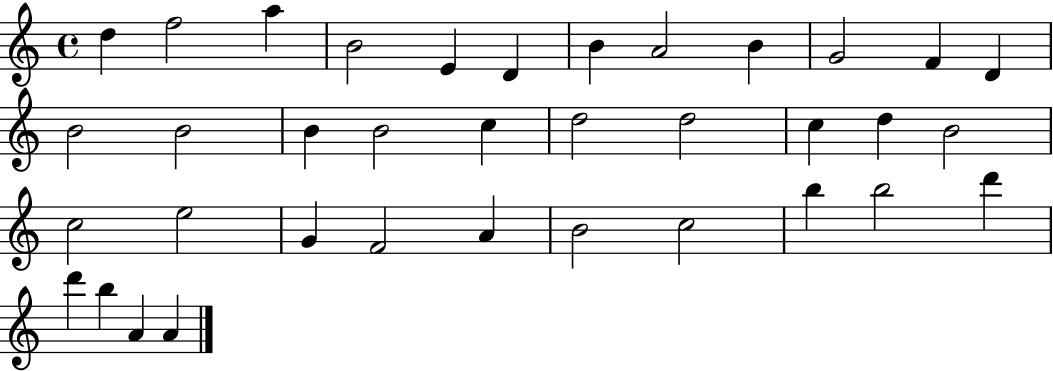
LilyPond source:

{
  \clef treble
  \time 4/4
  \defaultTimeSignature
  \key c \major
  d''4 f''2 a''4 | b'2 e'4 d'4 | b'4 a'2 b'4 | g'2 f'4 d'4 | \break b'2 b'2 | b'4 b'2 c''4 | d''2 d''2 | c''4 d''4 b'2 | \break c''2 e''2 | g'4 f'2 a'4 | b'2 c''2 | b''4 b''2 d'''4 | \break d'''4 b''4 a'4 a'4 | \bar "|."
}